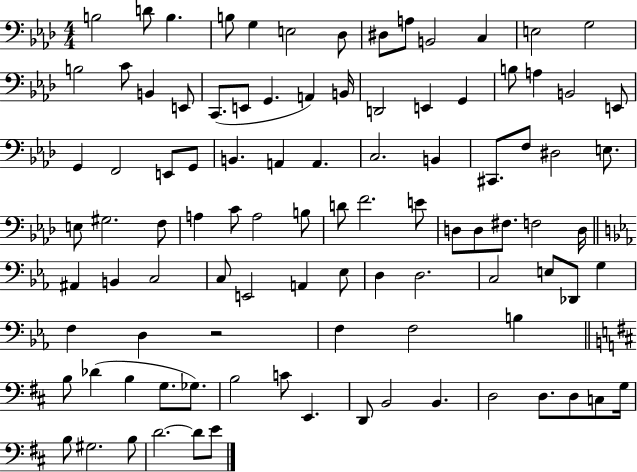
X:1
T:
M:4/4
L:1/8
K:Ab clef=bass
=B,4 =D =B,3 | =B, G,2 =E,4 D, | ^D, =A, =B,,4 C,2 | =E,4 G,4 |
=B,4 C =B,,2 =E,, | (C,,3/2 =E,, G,,3 =A,,2) =B,,/2 | =D,,4 =E,,2 G,,2 | =B, =A,2 =B,,4 =E,, |
G,,2 F,,4 =E,, G,, | =B,,3 =A,,2 =A,,3 | C,6 =B,,2 | ^C,,3/2 F, ^D,4 =E,3/2 |
=E, ^G,6 F, | =A,2 C =A,4 =B, | =D F6 =E | =D, =D, ^F,3/2 =F,4 =D,/2 ||
K:Eb clef=bass
^A,,2 =B,,2 C,4 | C, =E,,4 =A,,2 _E, | D,2 D,6 | C,4 =E, _D,, G,2 |
F,2 D,2 z4 | F,2 F,4 =B,2 ||
K:Bm clef=bass
B, (_D2 B,2 G,3/2 _G,3/2) | B,4 =C E,,3 | D,, B,,4 B,,3 | D,4 D,3/2 D, =C, G,/2 |
B, ^G,6 B, | D6- D E |]